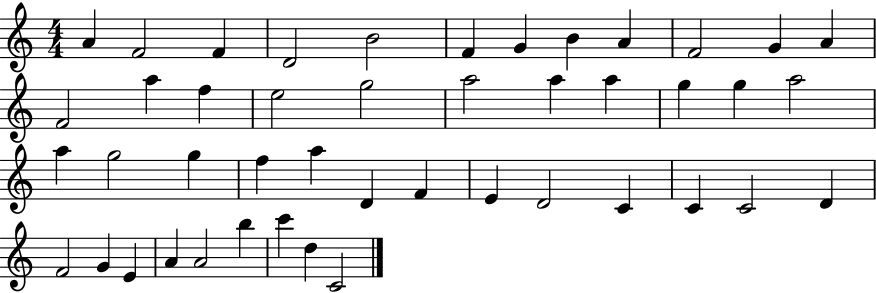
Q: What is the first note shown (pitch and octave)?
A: A4